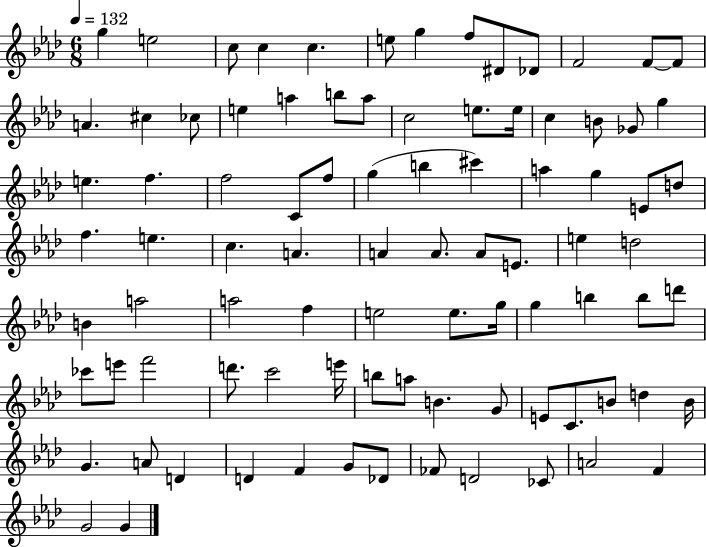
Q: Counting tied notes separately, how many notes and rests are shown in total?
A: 89